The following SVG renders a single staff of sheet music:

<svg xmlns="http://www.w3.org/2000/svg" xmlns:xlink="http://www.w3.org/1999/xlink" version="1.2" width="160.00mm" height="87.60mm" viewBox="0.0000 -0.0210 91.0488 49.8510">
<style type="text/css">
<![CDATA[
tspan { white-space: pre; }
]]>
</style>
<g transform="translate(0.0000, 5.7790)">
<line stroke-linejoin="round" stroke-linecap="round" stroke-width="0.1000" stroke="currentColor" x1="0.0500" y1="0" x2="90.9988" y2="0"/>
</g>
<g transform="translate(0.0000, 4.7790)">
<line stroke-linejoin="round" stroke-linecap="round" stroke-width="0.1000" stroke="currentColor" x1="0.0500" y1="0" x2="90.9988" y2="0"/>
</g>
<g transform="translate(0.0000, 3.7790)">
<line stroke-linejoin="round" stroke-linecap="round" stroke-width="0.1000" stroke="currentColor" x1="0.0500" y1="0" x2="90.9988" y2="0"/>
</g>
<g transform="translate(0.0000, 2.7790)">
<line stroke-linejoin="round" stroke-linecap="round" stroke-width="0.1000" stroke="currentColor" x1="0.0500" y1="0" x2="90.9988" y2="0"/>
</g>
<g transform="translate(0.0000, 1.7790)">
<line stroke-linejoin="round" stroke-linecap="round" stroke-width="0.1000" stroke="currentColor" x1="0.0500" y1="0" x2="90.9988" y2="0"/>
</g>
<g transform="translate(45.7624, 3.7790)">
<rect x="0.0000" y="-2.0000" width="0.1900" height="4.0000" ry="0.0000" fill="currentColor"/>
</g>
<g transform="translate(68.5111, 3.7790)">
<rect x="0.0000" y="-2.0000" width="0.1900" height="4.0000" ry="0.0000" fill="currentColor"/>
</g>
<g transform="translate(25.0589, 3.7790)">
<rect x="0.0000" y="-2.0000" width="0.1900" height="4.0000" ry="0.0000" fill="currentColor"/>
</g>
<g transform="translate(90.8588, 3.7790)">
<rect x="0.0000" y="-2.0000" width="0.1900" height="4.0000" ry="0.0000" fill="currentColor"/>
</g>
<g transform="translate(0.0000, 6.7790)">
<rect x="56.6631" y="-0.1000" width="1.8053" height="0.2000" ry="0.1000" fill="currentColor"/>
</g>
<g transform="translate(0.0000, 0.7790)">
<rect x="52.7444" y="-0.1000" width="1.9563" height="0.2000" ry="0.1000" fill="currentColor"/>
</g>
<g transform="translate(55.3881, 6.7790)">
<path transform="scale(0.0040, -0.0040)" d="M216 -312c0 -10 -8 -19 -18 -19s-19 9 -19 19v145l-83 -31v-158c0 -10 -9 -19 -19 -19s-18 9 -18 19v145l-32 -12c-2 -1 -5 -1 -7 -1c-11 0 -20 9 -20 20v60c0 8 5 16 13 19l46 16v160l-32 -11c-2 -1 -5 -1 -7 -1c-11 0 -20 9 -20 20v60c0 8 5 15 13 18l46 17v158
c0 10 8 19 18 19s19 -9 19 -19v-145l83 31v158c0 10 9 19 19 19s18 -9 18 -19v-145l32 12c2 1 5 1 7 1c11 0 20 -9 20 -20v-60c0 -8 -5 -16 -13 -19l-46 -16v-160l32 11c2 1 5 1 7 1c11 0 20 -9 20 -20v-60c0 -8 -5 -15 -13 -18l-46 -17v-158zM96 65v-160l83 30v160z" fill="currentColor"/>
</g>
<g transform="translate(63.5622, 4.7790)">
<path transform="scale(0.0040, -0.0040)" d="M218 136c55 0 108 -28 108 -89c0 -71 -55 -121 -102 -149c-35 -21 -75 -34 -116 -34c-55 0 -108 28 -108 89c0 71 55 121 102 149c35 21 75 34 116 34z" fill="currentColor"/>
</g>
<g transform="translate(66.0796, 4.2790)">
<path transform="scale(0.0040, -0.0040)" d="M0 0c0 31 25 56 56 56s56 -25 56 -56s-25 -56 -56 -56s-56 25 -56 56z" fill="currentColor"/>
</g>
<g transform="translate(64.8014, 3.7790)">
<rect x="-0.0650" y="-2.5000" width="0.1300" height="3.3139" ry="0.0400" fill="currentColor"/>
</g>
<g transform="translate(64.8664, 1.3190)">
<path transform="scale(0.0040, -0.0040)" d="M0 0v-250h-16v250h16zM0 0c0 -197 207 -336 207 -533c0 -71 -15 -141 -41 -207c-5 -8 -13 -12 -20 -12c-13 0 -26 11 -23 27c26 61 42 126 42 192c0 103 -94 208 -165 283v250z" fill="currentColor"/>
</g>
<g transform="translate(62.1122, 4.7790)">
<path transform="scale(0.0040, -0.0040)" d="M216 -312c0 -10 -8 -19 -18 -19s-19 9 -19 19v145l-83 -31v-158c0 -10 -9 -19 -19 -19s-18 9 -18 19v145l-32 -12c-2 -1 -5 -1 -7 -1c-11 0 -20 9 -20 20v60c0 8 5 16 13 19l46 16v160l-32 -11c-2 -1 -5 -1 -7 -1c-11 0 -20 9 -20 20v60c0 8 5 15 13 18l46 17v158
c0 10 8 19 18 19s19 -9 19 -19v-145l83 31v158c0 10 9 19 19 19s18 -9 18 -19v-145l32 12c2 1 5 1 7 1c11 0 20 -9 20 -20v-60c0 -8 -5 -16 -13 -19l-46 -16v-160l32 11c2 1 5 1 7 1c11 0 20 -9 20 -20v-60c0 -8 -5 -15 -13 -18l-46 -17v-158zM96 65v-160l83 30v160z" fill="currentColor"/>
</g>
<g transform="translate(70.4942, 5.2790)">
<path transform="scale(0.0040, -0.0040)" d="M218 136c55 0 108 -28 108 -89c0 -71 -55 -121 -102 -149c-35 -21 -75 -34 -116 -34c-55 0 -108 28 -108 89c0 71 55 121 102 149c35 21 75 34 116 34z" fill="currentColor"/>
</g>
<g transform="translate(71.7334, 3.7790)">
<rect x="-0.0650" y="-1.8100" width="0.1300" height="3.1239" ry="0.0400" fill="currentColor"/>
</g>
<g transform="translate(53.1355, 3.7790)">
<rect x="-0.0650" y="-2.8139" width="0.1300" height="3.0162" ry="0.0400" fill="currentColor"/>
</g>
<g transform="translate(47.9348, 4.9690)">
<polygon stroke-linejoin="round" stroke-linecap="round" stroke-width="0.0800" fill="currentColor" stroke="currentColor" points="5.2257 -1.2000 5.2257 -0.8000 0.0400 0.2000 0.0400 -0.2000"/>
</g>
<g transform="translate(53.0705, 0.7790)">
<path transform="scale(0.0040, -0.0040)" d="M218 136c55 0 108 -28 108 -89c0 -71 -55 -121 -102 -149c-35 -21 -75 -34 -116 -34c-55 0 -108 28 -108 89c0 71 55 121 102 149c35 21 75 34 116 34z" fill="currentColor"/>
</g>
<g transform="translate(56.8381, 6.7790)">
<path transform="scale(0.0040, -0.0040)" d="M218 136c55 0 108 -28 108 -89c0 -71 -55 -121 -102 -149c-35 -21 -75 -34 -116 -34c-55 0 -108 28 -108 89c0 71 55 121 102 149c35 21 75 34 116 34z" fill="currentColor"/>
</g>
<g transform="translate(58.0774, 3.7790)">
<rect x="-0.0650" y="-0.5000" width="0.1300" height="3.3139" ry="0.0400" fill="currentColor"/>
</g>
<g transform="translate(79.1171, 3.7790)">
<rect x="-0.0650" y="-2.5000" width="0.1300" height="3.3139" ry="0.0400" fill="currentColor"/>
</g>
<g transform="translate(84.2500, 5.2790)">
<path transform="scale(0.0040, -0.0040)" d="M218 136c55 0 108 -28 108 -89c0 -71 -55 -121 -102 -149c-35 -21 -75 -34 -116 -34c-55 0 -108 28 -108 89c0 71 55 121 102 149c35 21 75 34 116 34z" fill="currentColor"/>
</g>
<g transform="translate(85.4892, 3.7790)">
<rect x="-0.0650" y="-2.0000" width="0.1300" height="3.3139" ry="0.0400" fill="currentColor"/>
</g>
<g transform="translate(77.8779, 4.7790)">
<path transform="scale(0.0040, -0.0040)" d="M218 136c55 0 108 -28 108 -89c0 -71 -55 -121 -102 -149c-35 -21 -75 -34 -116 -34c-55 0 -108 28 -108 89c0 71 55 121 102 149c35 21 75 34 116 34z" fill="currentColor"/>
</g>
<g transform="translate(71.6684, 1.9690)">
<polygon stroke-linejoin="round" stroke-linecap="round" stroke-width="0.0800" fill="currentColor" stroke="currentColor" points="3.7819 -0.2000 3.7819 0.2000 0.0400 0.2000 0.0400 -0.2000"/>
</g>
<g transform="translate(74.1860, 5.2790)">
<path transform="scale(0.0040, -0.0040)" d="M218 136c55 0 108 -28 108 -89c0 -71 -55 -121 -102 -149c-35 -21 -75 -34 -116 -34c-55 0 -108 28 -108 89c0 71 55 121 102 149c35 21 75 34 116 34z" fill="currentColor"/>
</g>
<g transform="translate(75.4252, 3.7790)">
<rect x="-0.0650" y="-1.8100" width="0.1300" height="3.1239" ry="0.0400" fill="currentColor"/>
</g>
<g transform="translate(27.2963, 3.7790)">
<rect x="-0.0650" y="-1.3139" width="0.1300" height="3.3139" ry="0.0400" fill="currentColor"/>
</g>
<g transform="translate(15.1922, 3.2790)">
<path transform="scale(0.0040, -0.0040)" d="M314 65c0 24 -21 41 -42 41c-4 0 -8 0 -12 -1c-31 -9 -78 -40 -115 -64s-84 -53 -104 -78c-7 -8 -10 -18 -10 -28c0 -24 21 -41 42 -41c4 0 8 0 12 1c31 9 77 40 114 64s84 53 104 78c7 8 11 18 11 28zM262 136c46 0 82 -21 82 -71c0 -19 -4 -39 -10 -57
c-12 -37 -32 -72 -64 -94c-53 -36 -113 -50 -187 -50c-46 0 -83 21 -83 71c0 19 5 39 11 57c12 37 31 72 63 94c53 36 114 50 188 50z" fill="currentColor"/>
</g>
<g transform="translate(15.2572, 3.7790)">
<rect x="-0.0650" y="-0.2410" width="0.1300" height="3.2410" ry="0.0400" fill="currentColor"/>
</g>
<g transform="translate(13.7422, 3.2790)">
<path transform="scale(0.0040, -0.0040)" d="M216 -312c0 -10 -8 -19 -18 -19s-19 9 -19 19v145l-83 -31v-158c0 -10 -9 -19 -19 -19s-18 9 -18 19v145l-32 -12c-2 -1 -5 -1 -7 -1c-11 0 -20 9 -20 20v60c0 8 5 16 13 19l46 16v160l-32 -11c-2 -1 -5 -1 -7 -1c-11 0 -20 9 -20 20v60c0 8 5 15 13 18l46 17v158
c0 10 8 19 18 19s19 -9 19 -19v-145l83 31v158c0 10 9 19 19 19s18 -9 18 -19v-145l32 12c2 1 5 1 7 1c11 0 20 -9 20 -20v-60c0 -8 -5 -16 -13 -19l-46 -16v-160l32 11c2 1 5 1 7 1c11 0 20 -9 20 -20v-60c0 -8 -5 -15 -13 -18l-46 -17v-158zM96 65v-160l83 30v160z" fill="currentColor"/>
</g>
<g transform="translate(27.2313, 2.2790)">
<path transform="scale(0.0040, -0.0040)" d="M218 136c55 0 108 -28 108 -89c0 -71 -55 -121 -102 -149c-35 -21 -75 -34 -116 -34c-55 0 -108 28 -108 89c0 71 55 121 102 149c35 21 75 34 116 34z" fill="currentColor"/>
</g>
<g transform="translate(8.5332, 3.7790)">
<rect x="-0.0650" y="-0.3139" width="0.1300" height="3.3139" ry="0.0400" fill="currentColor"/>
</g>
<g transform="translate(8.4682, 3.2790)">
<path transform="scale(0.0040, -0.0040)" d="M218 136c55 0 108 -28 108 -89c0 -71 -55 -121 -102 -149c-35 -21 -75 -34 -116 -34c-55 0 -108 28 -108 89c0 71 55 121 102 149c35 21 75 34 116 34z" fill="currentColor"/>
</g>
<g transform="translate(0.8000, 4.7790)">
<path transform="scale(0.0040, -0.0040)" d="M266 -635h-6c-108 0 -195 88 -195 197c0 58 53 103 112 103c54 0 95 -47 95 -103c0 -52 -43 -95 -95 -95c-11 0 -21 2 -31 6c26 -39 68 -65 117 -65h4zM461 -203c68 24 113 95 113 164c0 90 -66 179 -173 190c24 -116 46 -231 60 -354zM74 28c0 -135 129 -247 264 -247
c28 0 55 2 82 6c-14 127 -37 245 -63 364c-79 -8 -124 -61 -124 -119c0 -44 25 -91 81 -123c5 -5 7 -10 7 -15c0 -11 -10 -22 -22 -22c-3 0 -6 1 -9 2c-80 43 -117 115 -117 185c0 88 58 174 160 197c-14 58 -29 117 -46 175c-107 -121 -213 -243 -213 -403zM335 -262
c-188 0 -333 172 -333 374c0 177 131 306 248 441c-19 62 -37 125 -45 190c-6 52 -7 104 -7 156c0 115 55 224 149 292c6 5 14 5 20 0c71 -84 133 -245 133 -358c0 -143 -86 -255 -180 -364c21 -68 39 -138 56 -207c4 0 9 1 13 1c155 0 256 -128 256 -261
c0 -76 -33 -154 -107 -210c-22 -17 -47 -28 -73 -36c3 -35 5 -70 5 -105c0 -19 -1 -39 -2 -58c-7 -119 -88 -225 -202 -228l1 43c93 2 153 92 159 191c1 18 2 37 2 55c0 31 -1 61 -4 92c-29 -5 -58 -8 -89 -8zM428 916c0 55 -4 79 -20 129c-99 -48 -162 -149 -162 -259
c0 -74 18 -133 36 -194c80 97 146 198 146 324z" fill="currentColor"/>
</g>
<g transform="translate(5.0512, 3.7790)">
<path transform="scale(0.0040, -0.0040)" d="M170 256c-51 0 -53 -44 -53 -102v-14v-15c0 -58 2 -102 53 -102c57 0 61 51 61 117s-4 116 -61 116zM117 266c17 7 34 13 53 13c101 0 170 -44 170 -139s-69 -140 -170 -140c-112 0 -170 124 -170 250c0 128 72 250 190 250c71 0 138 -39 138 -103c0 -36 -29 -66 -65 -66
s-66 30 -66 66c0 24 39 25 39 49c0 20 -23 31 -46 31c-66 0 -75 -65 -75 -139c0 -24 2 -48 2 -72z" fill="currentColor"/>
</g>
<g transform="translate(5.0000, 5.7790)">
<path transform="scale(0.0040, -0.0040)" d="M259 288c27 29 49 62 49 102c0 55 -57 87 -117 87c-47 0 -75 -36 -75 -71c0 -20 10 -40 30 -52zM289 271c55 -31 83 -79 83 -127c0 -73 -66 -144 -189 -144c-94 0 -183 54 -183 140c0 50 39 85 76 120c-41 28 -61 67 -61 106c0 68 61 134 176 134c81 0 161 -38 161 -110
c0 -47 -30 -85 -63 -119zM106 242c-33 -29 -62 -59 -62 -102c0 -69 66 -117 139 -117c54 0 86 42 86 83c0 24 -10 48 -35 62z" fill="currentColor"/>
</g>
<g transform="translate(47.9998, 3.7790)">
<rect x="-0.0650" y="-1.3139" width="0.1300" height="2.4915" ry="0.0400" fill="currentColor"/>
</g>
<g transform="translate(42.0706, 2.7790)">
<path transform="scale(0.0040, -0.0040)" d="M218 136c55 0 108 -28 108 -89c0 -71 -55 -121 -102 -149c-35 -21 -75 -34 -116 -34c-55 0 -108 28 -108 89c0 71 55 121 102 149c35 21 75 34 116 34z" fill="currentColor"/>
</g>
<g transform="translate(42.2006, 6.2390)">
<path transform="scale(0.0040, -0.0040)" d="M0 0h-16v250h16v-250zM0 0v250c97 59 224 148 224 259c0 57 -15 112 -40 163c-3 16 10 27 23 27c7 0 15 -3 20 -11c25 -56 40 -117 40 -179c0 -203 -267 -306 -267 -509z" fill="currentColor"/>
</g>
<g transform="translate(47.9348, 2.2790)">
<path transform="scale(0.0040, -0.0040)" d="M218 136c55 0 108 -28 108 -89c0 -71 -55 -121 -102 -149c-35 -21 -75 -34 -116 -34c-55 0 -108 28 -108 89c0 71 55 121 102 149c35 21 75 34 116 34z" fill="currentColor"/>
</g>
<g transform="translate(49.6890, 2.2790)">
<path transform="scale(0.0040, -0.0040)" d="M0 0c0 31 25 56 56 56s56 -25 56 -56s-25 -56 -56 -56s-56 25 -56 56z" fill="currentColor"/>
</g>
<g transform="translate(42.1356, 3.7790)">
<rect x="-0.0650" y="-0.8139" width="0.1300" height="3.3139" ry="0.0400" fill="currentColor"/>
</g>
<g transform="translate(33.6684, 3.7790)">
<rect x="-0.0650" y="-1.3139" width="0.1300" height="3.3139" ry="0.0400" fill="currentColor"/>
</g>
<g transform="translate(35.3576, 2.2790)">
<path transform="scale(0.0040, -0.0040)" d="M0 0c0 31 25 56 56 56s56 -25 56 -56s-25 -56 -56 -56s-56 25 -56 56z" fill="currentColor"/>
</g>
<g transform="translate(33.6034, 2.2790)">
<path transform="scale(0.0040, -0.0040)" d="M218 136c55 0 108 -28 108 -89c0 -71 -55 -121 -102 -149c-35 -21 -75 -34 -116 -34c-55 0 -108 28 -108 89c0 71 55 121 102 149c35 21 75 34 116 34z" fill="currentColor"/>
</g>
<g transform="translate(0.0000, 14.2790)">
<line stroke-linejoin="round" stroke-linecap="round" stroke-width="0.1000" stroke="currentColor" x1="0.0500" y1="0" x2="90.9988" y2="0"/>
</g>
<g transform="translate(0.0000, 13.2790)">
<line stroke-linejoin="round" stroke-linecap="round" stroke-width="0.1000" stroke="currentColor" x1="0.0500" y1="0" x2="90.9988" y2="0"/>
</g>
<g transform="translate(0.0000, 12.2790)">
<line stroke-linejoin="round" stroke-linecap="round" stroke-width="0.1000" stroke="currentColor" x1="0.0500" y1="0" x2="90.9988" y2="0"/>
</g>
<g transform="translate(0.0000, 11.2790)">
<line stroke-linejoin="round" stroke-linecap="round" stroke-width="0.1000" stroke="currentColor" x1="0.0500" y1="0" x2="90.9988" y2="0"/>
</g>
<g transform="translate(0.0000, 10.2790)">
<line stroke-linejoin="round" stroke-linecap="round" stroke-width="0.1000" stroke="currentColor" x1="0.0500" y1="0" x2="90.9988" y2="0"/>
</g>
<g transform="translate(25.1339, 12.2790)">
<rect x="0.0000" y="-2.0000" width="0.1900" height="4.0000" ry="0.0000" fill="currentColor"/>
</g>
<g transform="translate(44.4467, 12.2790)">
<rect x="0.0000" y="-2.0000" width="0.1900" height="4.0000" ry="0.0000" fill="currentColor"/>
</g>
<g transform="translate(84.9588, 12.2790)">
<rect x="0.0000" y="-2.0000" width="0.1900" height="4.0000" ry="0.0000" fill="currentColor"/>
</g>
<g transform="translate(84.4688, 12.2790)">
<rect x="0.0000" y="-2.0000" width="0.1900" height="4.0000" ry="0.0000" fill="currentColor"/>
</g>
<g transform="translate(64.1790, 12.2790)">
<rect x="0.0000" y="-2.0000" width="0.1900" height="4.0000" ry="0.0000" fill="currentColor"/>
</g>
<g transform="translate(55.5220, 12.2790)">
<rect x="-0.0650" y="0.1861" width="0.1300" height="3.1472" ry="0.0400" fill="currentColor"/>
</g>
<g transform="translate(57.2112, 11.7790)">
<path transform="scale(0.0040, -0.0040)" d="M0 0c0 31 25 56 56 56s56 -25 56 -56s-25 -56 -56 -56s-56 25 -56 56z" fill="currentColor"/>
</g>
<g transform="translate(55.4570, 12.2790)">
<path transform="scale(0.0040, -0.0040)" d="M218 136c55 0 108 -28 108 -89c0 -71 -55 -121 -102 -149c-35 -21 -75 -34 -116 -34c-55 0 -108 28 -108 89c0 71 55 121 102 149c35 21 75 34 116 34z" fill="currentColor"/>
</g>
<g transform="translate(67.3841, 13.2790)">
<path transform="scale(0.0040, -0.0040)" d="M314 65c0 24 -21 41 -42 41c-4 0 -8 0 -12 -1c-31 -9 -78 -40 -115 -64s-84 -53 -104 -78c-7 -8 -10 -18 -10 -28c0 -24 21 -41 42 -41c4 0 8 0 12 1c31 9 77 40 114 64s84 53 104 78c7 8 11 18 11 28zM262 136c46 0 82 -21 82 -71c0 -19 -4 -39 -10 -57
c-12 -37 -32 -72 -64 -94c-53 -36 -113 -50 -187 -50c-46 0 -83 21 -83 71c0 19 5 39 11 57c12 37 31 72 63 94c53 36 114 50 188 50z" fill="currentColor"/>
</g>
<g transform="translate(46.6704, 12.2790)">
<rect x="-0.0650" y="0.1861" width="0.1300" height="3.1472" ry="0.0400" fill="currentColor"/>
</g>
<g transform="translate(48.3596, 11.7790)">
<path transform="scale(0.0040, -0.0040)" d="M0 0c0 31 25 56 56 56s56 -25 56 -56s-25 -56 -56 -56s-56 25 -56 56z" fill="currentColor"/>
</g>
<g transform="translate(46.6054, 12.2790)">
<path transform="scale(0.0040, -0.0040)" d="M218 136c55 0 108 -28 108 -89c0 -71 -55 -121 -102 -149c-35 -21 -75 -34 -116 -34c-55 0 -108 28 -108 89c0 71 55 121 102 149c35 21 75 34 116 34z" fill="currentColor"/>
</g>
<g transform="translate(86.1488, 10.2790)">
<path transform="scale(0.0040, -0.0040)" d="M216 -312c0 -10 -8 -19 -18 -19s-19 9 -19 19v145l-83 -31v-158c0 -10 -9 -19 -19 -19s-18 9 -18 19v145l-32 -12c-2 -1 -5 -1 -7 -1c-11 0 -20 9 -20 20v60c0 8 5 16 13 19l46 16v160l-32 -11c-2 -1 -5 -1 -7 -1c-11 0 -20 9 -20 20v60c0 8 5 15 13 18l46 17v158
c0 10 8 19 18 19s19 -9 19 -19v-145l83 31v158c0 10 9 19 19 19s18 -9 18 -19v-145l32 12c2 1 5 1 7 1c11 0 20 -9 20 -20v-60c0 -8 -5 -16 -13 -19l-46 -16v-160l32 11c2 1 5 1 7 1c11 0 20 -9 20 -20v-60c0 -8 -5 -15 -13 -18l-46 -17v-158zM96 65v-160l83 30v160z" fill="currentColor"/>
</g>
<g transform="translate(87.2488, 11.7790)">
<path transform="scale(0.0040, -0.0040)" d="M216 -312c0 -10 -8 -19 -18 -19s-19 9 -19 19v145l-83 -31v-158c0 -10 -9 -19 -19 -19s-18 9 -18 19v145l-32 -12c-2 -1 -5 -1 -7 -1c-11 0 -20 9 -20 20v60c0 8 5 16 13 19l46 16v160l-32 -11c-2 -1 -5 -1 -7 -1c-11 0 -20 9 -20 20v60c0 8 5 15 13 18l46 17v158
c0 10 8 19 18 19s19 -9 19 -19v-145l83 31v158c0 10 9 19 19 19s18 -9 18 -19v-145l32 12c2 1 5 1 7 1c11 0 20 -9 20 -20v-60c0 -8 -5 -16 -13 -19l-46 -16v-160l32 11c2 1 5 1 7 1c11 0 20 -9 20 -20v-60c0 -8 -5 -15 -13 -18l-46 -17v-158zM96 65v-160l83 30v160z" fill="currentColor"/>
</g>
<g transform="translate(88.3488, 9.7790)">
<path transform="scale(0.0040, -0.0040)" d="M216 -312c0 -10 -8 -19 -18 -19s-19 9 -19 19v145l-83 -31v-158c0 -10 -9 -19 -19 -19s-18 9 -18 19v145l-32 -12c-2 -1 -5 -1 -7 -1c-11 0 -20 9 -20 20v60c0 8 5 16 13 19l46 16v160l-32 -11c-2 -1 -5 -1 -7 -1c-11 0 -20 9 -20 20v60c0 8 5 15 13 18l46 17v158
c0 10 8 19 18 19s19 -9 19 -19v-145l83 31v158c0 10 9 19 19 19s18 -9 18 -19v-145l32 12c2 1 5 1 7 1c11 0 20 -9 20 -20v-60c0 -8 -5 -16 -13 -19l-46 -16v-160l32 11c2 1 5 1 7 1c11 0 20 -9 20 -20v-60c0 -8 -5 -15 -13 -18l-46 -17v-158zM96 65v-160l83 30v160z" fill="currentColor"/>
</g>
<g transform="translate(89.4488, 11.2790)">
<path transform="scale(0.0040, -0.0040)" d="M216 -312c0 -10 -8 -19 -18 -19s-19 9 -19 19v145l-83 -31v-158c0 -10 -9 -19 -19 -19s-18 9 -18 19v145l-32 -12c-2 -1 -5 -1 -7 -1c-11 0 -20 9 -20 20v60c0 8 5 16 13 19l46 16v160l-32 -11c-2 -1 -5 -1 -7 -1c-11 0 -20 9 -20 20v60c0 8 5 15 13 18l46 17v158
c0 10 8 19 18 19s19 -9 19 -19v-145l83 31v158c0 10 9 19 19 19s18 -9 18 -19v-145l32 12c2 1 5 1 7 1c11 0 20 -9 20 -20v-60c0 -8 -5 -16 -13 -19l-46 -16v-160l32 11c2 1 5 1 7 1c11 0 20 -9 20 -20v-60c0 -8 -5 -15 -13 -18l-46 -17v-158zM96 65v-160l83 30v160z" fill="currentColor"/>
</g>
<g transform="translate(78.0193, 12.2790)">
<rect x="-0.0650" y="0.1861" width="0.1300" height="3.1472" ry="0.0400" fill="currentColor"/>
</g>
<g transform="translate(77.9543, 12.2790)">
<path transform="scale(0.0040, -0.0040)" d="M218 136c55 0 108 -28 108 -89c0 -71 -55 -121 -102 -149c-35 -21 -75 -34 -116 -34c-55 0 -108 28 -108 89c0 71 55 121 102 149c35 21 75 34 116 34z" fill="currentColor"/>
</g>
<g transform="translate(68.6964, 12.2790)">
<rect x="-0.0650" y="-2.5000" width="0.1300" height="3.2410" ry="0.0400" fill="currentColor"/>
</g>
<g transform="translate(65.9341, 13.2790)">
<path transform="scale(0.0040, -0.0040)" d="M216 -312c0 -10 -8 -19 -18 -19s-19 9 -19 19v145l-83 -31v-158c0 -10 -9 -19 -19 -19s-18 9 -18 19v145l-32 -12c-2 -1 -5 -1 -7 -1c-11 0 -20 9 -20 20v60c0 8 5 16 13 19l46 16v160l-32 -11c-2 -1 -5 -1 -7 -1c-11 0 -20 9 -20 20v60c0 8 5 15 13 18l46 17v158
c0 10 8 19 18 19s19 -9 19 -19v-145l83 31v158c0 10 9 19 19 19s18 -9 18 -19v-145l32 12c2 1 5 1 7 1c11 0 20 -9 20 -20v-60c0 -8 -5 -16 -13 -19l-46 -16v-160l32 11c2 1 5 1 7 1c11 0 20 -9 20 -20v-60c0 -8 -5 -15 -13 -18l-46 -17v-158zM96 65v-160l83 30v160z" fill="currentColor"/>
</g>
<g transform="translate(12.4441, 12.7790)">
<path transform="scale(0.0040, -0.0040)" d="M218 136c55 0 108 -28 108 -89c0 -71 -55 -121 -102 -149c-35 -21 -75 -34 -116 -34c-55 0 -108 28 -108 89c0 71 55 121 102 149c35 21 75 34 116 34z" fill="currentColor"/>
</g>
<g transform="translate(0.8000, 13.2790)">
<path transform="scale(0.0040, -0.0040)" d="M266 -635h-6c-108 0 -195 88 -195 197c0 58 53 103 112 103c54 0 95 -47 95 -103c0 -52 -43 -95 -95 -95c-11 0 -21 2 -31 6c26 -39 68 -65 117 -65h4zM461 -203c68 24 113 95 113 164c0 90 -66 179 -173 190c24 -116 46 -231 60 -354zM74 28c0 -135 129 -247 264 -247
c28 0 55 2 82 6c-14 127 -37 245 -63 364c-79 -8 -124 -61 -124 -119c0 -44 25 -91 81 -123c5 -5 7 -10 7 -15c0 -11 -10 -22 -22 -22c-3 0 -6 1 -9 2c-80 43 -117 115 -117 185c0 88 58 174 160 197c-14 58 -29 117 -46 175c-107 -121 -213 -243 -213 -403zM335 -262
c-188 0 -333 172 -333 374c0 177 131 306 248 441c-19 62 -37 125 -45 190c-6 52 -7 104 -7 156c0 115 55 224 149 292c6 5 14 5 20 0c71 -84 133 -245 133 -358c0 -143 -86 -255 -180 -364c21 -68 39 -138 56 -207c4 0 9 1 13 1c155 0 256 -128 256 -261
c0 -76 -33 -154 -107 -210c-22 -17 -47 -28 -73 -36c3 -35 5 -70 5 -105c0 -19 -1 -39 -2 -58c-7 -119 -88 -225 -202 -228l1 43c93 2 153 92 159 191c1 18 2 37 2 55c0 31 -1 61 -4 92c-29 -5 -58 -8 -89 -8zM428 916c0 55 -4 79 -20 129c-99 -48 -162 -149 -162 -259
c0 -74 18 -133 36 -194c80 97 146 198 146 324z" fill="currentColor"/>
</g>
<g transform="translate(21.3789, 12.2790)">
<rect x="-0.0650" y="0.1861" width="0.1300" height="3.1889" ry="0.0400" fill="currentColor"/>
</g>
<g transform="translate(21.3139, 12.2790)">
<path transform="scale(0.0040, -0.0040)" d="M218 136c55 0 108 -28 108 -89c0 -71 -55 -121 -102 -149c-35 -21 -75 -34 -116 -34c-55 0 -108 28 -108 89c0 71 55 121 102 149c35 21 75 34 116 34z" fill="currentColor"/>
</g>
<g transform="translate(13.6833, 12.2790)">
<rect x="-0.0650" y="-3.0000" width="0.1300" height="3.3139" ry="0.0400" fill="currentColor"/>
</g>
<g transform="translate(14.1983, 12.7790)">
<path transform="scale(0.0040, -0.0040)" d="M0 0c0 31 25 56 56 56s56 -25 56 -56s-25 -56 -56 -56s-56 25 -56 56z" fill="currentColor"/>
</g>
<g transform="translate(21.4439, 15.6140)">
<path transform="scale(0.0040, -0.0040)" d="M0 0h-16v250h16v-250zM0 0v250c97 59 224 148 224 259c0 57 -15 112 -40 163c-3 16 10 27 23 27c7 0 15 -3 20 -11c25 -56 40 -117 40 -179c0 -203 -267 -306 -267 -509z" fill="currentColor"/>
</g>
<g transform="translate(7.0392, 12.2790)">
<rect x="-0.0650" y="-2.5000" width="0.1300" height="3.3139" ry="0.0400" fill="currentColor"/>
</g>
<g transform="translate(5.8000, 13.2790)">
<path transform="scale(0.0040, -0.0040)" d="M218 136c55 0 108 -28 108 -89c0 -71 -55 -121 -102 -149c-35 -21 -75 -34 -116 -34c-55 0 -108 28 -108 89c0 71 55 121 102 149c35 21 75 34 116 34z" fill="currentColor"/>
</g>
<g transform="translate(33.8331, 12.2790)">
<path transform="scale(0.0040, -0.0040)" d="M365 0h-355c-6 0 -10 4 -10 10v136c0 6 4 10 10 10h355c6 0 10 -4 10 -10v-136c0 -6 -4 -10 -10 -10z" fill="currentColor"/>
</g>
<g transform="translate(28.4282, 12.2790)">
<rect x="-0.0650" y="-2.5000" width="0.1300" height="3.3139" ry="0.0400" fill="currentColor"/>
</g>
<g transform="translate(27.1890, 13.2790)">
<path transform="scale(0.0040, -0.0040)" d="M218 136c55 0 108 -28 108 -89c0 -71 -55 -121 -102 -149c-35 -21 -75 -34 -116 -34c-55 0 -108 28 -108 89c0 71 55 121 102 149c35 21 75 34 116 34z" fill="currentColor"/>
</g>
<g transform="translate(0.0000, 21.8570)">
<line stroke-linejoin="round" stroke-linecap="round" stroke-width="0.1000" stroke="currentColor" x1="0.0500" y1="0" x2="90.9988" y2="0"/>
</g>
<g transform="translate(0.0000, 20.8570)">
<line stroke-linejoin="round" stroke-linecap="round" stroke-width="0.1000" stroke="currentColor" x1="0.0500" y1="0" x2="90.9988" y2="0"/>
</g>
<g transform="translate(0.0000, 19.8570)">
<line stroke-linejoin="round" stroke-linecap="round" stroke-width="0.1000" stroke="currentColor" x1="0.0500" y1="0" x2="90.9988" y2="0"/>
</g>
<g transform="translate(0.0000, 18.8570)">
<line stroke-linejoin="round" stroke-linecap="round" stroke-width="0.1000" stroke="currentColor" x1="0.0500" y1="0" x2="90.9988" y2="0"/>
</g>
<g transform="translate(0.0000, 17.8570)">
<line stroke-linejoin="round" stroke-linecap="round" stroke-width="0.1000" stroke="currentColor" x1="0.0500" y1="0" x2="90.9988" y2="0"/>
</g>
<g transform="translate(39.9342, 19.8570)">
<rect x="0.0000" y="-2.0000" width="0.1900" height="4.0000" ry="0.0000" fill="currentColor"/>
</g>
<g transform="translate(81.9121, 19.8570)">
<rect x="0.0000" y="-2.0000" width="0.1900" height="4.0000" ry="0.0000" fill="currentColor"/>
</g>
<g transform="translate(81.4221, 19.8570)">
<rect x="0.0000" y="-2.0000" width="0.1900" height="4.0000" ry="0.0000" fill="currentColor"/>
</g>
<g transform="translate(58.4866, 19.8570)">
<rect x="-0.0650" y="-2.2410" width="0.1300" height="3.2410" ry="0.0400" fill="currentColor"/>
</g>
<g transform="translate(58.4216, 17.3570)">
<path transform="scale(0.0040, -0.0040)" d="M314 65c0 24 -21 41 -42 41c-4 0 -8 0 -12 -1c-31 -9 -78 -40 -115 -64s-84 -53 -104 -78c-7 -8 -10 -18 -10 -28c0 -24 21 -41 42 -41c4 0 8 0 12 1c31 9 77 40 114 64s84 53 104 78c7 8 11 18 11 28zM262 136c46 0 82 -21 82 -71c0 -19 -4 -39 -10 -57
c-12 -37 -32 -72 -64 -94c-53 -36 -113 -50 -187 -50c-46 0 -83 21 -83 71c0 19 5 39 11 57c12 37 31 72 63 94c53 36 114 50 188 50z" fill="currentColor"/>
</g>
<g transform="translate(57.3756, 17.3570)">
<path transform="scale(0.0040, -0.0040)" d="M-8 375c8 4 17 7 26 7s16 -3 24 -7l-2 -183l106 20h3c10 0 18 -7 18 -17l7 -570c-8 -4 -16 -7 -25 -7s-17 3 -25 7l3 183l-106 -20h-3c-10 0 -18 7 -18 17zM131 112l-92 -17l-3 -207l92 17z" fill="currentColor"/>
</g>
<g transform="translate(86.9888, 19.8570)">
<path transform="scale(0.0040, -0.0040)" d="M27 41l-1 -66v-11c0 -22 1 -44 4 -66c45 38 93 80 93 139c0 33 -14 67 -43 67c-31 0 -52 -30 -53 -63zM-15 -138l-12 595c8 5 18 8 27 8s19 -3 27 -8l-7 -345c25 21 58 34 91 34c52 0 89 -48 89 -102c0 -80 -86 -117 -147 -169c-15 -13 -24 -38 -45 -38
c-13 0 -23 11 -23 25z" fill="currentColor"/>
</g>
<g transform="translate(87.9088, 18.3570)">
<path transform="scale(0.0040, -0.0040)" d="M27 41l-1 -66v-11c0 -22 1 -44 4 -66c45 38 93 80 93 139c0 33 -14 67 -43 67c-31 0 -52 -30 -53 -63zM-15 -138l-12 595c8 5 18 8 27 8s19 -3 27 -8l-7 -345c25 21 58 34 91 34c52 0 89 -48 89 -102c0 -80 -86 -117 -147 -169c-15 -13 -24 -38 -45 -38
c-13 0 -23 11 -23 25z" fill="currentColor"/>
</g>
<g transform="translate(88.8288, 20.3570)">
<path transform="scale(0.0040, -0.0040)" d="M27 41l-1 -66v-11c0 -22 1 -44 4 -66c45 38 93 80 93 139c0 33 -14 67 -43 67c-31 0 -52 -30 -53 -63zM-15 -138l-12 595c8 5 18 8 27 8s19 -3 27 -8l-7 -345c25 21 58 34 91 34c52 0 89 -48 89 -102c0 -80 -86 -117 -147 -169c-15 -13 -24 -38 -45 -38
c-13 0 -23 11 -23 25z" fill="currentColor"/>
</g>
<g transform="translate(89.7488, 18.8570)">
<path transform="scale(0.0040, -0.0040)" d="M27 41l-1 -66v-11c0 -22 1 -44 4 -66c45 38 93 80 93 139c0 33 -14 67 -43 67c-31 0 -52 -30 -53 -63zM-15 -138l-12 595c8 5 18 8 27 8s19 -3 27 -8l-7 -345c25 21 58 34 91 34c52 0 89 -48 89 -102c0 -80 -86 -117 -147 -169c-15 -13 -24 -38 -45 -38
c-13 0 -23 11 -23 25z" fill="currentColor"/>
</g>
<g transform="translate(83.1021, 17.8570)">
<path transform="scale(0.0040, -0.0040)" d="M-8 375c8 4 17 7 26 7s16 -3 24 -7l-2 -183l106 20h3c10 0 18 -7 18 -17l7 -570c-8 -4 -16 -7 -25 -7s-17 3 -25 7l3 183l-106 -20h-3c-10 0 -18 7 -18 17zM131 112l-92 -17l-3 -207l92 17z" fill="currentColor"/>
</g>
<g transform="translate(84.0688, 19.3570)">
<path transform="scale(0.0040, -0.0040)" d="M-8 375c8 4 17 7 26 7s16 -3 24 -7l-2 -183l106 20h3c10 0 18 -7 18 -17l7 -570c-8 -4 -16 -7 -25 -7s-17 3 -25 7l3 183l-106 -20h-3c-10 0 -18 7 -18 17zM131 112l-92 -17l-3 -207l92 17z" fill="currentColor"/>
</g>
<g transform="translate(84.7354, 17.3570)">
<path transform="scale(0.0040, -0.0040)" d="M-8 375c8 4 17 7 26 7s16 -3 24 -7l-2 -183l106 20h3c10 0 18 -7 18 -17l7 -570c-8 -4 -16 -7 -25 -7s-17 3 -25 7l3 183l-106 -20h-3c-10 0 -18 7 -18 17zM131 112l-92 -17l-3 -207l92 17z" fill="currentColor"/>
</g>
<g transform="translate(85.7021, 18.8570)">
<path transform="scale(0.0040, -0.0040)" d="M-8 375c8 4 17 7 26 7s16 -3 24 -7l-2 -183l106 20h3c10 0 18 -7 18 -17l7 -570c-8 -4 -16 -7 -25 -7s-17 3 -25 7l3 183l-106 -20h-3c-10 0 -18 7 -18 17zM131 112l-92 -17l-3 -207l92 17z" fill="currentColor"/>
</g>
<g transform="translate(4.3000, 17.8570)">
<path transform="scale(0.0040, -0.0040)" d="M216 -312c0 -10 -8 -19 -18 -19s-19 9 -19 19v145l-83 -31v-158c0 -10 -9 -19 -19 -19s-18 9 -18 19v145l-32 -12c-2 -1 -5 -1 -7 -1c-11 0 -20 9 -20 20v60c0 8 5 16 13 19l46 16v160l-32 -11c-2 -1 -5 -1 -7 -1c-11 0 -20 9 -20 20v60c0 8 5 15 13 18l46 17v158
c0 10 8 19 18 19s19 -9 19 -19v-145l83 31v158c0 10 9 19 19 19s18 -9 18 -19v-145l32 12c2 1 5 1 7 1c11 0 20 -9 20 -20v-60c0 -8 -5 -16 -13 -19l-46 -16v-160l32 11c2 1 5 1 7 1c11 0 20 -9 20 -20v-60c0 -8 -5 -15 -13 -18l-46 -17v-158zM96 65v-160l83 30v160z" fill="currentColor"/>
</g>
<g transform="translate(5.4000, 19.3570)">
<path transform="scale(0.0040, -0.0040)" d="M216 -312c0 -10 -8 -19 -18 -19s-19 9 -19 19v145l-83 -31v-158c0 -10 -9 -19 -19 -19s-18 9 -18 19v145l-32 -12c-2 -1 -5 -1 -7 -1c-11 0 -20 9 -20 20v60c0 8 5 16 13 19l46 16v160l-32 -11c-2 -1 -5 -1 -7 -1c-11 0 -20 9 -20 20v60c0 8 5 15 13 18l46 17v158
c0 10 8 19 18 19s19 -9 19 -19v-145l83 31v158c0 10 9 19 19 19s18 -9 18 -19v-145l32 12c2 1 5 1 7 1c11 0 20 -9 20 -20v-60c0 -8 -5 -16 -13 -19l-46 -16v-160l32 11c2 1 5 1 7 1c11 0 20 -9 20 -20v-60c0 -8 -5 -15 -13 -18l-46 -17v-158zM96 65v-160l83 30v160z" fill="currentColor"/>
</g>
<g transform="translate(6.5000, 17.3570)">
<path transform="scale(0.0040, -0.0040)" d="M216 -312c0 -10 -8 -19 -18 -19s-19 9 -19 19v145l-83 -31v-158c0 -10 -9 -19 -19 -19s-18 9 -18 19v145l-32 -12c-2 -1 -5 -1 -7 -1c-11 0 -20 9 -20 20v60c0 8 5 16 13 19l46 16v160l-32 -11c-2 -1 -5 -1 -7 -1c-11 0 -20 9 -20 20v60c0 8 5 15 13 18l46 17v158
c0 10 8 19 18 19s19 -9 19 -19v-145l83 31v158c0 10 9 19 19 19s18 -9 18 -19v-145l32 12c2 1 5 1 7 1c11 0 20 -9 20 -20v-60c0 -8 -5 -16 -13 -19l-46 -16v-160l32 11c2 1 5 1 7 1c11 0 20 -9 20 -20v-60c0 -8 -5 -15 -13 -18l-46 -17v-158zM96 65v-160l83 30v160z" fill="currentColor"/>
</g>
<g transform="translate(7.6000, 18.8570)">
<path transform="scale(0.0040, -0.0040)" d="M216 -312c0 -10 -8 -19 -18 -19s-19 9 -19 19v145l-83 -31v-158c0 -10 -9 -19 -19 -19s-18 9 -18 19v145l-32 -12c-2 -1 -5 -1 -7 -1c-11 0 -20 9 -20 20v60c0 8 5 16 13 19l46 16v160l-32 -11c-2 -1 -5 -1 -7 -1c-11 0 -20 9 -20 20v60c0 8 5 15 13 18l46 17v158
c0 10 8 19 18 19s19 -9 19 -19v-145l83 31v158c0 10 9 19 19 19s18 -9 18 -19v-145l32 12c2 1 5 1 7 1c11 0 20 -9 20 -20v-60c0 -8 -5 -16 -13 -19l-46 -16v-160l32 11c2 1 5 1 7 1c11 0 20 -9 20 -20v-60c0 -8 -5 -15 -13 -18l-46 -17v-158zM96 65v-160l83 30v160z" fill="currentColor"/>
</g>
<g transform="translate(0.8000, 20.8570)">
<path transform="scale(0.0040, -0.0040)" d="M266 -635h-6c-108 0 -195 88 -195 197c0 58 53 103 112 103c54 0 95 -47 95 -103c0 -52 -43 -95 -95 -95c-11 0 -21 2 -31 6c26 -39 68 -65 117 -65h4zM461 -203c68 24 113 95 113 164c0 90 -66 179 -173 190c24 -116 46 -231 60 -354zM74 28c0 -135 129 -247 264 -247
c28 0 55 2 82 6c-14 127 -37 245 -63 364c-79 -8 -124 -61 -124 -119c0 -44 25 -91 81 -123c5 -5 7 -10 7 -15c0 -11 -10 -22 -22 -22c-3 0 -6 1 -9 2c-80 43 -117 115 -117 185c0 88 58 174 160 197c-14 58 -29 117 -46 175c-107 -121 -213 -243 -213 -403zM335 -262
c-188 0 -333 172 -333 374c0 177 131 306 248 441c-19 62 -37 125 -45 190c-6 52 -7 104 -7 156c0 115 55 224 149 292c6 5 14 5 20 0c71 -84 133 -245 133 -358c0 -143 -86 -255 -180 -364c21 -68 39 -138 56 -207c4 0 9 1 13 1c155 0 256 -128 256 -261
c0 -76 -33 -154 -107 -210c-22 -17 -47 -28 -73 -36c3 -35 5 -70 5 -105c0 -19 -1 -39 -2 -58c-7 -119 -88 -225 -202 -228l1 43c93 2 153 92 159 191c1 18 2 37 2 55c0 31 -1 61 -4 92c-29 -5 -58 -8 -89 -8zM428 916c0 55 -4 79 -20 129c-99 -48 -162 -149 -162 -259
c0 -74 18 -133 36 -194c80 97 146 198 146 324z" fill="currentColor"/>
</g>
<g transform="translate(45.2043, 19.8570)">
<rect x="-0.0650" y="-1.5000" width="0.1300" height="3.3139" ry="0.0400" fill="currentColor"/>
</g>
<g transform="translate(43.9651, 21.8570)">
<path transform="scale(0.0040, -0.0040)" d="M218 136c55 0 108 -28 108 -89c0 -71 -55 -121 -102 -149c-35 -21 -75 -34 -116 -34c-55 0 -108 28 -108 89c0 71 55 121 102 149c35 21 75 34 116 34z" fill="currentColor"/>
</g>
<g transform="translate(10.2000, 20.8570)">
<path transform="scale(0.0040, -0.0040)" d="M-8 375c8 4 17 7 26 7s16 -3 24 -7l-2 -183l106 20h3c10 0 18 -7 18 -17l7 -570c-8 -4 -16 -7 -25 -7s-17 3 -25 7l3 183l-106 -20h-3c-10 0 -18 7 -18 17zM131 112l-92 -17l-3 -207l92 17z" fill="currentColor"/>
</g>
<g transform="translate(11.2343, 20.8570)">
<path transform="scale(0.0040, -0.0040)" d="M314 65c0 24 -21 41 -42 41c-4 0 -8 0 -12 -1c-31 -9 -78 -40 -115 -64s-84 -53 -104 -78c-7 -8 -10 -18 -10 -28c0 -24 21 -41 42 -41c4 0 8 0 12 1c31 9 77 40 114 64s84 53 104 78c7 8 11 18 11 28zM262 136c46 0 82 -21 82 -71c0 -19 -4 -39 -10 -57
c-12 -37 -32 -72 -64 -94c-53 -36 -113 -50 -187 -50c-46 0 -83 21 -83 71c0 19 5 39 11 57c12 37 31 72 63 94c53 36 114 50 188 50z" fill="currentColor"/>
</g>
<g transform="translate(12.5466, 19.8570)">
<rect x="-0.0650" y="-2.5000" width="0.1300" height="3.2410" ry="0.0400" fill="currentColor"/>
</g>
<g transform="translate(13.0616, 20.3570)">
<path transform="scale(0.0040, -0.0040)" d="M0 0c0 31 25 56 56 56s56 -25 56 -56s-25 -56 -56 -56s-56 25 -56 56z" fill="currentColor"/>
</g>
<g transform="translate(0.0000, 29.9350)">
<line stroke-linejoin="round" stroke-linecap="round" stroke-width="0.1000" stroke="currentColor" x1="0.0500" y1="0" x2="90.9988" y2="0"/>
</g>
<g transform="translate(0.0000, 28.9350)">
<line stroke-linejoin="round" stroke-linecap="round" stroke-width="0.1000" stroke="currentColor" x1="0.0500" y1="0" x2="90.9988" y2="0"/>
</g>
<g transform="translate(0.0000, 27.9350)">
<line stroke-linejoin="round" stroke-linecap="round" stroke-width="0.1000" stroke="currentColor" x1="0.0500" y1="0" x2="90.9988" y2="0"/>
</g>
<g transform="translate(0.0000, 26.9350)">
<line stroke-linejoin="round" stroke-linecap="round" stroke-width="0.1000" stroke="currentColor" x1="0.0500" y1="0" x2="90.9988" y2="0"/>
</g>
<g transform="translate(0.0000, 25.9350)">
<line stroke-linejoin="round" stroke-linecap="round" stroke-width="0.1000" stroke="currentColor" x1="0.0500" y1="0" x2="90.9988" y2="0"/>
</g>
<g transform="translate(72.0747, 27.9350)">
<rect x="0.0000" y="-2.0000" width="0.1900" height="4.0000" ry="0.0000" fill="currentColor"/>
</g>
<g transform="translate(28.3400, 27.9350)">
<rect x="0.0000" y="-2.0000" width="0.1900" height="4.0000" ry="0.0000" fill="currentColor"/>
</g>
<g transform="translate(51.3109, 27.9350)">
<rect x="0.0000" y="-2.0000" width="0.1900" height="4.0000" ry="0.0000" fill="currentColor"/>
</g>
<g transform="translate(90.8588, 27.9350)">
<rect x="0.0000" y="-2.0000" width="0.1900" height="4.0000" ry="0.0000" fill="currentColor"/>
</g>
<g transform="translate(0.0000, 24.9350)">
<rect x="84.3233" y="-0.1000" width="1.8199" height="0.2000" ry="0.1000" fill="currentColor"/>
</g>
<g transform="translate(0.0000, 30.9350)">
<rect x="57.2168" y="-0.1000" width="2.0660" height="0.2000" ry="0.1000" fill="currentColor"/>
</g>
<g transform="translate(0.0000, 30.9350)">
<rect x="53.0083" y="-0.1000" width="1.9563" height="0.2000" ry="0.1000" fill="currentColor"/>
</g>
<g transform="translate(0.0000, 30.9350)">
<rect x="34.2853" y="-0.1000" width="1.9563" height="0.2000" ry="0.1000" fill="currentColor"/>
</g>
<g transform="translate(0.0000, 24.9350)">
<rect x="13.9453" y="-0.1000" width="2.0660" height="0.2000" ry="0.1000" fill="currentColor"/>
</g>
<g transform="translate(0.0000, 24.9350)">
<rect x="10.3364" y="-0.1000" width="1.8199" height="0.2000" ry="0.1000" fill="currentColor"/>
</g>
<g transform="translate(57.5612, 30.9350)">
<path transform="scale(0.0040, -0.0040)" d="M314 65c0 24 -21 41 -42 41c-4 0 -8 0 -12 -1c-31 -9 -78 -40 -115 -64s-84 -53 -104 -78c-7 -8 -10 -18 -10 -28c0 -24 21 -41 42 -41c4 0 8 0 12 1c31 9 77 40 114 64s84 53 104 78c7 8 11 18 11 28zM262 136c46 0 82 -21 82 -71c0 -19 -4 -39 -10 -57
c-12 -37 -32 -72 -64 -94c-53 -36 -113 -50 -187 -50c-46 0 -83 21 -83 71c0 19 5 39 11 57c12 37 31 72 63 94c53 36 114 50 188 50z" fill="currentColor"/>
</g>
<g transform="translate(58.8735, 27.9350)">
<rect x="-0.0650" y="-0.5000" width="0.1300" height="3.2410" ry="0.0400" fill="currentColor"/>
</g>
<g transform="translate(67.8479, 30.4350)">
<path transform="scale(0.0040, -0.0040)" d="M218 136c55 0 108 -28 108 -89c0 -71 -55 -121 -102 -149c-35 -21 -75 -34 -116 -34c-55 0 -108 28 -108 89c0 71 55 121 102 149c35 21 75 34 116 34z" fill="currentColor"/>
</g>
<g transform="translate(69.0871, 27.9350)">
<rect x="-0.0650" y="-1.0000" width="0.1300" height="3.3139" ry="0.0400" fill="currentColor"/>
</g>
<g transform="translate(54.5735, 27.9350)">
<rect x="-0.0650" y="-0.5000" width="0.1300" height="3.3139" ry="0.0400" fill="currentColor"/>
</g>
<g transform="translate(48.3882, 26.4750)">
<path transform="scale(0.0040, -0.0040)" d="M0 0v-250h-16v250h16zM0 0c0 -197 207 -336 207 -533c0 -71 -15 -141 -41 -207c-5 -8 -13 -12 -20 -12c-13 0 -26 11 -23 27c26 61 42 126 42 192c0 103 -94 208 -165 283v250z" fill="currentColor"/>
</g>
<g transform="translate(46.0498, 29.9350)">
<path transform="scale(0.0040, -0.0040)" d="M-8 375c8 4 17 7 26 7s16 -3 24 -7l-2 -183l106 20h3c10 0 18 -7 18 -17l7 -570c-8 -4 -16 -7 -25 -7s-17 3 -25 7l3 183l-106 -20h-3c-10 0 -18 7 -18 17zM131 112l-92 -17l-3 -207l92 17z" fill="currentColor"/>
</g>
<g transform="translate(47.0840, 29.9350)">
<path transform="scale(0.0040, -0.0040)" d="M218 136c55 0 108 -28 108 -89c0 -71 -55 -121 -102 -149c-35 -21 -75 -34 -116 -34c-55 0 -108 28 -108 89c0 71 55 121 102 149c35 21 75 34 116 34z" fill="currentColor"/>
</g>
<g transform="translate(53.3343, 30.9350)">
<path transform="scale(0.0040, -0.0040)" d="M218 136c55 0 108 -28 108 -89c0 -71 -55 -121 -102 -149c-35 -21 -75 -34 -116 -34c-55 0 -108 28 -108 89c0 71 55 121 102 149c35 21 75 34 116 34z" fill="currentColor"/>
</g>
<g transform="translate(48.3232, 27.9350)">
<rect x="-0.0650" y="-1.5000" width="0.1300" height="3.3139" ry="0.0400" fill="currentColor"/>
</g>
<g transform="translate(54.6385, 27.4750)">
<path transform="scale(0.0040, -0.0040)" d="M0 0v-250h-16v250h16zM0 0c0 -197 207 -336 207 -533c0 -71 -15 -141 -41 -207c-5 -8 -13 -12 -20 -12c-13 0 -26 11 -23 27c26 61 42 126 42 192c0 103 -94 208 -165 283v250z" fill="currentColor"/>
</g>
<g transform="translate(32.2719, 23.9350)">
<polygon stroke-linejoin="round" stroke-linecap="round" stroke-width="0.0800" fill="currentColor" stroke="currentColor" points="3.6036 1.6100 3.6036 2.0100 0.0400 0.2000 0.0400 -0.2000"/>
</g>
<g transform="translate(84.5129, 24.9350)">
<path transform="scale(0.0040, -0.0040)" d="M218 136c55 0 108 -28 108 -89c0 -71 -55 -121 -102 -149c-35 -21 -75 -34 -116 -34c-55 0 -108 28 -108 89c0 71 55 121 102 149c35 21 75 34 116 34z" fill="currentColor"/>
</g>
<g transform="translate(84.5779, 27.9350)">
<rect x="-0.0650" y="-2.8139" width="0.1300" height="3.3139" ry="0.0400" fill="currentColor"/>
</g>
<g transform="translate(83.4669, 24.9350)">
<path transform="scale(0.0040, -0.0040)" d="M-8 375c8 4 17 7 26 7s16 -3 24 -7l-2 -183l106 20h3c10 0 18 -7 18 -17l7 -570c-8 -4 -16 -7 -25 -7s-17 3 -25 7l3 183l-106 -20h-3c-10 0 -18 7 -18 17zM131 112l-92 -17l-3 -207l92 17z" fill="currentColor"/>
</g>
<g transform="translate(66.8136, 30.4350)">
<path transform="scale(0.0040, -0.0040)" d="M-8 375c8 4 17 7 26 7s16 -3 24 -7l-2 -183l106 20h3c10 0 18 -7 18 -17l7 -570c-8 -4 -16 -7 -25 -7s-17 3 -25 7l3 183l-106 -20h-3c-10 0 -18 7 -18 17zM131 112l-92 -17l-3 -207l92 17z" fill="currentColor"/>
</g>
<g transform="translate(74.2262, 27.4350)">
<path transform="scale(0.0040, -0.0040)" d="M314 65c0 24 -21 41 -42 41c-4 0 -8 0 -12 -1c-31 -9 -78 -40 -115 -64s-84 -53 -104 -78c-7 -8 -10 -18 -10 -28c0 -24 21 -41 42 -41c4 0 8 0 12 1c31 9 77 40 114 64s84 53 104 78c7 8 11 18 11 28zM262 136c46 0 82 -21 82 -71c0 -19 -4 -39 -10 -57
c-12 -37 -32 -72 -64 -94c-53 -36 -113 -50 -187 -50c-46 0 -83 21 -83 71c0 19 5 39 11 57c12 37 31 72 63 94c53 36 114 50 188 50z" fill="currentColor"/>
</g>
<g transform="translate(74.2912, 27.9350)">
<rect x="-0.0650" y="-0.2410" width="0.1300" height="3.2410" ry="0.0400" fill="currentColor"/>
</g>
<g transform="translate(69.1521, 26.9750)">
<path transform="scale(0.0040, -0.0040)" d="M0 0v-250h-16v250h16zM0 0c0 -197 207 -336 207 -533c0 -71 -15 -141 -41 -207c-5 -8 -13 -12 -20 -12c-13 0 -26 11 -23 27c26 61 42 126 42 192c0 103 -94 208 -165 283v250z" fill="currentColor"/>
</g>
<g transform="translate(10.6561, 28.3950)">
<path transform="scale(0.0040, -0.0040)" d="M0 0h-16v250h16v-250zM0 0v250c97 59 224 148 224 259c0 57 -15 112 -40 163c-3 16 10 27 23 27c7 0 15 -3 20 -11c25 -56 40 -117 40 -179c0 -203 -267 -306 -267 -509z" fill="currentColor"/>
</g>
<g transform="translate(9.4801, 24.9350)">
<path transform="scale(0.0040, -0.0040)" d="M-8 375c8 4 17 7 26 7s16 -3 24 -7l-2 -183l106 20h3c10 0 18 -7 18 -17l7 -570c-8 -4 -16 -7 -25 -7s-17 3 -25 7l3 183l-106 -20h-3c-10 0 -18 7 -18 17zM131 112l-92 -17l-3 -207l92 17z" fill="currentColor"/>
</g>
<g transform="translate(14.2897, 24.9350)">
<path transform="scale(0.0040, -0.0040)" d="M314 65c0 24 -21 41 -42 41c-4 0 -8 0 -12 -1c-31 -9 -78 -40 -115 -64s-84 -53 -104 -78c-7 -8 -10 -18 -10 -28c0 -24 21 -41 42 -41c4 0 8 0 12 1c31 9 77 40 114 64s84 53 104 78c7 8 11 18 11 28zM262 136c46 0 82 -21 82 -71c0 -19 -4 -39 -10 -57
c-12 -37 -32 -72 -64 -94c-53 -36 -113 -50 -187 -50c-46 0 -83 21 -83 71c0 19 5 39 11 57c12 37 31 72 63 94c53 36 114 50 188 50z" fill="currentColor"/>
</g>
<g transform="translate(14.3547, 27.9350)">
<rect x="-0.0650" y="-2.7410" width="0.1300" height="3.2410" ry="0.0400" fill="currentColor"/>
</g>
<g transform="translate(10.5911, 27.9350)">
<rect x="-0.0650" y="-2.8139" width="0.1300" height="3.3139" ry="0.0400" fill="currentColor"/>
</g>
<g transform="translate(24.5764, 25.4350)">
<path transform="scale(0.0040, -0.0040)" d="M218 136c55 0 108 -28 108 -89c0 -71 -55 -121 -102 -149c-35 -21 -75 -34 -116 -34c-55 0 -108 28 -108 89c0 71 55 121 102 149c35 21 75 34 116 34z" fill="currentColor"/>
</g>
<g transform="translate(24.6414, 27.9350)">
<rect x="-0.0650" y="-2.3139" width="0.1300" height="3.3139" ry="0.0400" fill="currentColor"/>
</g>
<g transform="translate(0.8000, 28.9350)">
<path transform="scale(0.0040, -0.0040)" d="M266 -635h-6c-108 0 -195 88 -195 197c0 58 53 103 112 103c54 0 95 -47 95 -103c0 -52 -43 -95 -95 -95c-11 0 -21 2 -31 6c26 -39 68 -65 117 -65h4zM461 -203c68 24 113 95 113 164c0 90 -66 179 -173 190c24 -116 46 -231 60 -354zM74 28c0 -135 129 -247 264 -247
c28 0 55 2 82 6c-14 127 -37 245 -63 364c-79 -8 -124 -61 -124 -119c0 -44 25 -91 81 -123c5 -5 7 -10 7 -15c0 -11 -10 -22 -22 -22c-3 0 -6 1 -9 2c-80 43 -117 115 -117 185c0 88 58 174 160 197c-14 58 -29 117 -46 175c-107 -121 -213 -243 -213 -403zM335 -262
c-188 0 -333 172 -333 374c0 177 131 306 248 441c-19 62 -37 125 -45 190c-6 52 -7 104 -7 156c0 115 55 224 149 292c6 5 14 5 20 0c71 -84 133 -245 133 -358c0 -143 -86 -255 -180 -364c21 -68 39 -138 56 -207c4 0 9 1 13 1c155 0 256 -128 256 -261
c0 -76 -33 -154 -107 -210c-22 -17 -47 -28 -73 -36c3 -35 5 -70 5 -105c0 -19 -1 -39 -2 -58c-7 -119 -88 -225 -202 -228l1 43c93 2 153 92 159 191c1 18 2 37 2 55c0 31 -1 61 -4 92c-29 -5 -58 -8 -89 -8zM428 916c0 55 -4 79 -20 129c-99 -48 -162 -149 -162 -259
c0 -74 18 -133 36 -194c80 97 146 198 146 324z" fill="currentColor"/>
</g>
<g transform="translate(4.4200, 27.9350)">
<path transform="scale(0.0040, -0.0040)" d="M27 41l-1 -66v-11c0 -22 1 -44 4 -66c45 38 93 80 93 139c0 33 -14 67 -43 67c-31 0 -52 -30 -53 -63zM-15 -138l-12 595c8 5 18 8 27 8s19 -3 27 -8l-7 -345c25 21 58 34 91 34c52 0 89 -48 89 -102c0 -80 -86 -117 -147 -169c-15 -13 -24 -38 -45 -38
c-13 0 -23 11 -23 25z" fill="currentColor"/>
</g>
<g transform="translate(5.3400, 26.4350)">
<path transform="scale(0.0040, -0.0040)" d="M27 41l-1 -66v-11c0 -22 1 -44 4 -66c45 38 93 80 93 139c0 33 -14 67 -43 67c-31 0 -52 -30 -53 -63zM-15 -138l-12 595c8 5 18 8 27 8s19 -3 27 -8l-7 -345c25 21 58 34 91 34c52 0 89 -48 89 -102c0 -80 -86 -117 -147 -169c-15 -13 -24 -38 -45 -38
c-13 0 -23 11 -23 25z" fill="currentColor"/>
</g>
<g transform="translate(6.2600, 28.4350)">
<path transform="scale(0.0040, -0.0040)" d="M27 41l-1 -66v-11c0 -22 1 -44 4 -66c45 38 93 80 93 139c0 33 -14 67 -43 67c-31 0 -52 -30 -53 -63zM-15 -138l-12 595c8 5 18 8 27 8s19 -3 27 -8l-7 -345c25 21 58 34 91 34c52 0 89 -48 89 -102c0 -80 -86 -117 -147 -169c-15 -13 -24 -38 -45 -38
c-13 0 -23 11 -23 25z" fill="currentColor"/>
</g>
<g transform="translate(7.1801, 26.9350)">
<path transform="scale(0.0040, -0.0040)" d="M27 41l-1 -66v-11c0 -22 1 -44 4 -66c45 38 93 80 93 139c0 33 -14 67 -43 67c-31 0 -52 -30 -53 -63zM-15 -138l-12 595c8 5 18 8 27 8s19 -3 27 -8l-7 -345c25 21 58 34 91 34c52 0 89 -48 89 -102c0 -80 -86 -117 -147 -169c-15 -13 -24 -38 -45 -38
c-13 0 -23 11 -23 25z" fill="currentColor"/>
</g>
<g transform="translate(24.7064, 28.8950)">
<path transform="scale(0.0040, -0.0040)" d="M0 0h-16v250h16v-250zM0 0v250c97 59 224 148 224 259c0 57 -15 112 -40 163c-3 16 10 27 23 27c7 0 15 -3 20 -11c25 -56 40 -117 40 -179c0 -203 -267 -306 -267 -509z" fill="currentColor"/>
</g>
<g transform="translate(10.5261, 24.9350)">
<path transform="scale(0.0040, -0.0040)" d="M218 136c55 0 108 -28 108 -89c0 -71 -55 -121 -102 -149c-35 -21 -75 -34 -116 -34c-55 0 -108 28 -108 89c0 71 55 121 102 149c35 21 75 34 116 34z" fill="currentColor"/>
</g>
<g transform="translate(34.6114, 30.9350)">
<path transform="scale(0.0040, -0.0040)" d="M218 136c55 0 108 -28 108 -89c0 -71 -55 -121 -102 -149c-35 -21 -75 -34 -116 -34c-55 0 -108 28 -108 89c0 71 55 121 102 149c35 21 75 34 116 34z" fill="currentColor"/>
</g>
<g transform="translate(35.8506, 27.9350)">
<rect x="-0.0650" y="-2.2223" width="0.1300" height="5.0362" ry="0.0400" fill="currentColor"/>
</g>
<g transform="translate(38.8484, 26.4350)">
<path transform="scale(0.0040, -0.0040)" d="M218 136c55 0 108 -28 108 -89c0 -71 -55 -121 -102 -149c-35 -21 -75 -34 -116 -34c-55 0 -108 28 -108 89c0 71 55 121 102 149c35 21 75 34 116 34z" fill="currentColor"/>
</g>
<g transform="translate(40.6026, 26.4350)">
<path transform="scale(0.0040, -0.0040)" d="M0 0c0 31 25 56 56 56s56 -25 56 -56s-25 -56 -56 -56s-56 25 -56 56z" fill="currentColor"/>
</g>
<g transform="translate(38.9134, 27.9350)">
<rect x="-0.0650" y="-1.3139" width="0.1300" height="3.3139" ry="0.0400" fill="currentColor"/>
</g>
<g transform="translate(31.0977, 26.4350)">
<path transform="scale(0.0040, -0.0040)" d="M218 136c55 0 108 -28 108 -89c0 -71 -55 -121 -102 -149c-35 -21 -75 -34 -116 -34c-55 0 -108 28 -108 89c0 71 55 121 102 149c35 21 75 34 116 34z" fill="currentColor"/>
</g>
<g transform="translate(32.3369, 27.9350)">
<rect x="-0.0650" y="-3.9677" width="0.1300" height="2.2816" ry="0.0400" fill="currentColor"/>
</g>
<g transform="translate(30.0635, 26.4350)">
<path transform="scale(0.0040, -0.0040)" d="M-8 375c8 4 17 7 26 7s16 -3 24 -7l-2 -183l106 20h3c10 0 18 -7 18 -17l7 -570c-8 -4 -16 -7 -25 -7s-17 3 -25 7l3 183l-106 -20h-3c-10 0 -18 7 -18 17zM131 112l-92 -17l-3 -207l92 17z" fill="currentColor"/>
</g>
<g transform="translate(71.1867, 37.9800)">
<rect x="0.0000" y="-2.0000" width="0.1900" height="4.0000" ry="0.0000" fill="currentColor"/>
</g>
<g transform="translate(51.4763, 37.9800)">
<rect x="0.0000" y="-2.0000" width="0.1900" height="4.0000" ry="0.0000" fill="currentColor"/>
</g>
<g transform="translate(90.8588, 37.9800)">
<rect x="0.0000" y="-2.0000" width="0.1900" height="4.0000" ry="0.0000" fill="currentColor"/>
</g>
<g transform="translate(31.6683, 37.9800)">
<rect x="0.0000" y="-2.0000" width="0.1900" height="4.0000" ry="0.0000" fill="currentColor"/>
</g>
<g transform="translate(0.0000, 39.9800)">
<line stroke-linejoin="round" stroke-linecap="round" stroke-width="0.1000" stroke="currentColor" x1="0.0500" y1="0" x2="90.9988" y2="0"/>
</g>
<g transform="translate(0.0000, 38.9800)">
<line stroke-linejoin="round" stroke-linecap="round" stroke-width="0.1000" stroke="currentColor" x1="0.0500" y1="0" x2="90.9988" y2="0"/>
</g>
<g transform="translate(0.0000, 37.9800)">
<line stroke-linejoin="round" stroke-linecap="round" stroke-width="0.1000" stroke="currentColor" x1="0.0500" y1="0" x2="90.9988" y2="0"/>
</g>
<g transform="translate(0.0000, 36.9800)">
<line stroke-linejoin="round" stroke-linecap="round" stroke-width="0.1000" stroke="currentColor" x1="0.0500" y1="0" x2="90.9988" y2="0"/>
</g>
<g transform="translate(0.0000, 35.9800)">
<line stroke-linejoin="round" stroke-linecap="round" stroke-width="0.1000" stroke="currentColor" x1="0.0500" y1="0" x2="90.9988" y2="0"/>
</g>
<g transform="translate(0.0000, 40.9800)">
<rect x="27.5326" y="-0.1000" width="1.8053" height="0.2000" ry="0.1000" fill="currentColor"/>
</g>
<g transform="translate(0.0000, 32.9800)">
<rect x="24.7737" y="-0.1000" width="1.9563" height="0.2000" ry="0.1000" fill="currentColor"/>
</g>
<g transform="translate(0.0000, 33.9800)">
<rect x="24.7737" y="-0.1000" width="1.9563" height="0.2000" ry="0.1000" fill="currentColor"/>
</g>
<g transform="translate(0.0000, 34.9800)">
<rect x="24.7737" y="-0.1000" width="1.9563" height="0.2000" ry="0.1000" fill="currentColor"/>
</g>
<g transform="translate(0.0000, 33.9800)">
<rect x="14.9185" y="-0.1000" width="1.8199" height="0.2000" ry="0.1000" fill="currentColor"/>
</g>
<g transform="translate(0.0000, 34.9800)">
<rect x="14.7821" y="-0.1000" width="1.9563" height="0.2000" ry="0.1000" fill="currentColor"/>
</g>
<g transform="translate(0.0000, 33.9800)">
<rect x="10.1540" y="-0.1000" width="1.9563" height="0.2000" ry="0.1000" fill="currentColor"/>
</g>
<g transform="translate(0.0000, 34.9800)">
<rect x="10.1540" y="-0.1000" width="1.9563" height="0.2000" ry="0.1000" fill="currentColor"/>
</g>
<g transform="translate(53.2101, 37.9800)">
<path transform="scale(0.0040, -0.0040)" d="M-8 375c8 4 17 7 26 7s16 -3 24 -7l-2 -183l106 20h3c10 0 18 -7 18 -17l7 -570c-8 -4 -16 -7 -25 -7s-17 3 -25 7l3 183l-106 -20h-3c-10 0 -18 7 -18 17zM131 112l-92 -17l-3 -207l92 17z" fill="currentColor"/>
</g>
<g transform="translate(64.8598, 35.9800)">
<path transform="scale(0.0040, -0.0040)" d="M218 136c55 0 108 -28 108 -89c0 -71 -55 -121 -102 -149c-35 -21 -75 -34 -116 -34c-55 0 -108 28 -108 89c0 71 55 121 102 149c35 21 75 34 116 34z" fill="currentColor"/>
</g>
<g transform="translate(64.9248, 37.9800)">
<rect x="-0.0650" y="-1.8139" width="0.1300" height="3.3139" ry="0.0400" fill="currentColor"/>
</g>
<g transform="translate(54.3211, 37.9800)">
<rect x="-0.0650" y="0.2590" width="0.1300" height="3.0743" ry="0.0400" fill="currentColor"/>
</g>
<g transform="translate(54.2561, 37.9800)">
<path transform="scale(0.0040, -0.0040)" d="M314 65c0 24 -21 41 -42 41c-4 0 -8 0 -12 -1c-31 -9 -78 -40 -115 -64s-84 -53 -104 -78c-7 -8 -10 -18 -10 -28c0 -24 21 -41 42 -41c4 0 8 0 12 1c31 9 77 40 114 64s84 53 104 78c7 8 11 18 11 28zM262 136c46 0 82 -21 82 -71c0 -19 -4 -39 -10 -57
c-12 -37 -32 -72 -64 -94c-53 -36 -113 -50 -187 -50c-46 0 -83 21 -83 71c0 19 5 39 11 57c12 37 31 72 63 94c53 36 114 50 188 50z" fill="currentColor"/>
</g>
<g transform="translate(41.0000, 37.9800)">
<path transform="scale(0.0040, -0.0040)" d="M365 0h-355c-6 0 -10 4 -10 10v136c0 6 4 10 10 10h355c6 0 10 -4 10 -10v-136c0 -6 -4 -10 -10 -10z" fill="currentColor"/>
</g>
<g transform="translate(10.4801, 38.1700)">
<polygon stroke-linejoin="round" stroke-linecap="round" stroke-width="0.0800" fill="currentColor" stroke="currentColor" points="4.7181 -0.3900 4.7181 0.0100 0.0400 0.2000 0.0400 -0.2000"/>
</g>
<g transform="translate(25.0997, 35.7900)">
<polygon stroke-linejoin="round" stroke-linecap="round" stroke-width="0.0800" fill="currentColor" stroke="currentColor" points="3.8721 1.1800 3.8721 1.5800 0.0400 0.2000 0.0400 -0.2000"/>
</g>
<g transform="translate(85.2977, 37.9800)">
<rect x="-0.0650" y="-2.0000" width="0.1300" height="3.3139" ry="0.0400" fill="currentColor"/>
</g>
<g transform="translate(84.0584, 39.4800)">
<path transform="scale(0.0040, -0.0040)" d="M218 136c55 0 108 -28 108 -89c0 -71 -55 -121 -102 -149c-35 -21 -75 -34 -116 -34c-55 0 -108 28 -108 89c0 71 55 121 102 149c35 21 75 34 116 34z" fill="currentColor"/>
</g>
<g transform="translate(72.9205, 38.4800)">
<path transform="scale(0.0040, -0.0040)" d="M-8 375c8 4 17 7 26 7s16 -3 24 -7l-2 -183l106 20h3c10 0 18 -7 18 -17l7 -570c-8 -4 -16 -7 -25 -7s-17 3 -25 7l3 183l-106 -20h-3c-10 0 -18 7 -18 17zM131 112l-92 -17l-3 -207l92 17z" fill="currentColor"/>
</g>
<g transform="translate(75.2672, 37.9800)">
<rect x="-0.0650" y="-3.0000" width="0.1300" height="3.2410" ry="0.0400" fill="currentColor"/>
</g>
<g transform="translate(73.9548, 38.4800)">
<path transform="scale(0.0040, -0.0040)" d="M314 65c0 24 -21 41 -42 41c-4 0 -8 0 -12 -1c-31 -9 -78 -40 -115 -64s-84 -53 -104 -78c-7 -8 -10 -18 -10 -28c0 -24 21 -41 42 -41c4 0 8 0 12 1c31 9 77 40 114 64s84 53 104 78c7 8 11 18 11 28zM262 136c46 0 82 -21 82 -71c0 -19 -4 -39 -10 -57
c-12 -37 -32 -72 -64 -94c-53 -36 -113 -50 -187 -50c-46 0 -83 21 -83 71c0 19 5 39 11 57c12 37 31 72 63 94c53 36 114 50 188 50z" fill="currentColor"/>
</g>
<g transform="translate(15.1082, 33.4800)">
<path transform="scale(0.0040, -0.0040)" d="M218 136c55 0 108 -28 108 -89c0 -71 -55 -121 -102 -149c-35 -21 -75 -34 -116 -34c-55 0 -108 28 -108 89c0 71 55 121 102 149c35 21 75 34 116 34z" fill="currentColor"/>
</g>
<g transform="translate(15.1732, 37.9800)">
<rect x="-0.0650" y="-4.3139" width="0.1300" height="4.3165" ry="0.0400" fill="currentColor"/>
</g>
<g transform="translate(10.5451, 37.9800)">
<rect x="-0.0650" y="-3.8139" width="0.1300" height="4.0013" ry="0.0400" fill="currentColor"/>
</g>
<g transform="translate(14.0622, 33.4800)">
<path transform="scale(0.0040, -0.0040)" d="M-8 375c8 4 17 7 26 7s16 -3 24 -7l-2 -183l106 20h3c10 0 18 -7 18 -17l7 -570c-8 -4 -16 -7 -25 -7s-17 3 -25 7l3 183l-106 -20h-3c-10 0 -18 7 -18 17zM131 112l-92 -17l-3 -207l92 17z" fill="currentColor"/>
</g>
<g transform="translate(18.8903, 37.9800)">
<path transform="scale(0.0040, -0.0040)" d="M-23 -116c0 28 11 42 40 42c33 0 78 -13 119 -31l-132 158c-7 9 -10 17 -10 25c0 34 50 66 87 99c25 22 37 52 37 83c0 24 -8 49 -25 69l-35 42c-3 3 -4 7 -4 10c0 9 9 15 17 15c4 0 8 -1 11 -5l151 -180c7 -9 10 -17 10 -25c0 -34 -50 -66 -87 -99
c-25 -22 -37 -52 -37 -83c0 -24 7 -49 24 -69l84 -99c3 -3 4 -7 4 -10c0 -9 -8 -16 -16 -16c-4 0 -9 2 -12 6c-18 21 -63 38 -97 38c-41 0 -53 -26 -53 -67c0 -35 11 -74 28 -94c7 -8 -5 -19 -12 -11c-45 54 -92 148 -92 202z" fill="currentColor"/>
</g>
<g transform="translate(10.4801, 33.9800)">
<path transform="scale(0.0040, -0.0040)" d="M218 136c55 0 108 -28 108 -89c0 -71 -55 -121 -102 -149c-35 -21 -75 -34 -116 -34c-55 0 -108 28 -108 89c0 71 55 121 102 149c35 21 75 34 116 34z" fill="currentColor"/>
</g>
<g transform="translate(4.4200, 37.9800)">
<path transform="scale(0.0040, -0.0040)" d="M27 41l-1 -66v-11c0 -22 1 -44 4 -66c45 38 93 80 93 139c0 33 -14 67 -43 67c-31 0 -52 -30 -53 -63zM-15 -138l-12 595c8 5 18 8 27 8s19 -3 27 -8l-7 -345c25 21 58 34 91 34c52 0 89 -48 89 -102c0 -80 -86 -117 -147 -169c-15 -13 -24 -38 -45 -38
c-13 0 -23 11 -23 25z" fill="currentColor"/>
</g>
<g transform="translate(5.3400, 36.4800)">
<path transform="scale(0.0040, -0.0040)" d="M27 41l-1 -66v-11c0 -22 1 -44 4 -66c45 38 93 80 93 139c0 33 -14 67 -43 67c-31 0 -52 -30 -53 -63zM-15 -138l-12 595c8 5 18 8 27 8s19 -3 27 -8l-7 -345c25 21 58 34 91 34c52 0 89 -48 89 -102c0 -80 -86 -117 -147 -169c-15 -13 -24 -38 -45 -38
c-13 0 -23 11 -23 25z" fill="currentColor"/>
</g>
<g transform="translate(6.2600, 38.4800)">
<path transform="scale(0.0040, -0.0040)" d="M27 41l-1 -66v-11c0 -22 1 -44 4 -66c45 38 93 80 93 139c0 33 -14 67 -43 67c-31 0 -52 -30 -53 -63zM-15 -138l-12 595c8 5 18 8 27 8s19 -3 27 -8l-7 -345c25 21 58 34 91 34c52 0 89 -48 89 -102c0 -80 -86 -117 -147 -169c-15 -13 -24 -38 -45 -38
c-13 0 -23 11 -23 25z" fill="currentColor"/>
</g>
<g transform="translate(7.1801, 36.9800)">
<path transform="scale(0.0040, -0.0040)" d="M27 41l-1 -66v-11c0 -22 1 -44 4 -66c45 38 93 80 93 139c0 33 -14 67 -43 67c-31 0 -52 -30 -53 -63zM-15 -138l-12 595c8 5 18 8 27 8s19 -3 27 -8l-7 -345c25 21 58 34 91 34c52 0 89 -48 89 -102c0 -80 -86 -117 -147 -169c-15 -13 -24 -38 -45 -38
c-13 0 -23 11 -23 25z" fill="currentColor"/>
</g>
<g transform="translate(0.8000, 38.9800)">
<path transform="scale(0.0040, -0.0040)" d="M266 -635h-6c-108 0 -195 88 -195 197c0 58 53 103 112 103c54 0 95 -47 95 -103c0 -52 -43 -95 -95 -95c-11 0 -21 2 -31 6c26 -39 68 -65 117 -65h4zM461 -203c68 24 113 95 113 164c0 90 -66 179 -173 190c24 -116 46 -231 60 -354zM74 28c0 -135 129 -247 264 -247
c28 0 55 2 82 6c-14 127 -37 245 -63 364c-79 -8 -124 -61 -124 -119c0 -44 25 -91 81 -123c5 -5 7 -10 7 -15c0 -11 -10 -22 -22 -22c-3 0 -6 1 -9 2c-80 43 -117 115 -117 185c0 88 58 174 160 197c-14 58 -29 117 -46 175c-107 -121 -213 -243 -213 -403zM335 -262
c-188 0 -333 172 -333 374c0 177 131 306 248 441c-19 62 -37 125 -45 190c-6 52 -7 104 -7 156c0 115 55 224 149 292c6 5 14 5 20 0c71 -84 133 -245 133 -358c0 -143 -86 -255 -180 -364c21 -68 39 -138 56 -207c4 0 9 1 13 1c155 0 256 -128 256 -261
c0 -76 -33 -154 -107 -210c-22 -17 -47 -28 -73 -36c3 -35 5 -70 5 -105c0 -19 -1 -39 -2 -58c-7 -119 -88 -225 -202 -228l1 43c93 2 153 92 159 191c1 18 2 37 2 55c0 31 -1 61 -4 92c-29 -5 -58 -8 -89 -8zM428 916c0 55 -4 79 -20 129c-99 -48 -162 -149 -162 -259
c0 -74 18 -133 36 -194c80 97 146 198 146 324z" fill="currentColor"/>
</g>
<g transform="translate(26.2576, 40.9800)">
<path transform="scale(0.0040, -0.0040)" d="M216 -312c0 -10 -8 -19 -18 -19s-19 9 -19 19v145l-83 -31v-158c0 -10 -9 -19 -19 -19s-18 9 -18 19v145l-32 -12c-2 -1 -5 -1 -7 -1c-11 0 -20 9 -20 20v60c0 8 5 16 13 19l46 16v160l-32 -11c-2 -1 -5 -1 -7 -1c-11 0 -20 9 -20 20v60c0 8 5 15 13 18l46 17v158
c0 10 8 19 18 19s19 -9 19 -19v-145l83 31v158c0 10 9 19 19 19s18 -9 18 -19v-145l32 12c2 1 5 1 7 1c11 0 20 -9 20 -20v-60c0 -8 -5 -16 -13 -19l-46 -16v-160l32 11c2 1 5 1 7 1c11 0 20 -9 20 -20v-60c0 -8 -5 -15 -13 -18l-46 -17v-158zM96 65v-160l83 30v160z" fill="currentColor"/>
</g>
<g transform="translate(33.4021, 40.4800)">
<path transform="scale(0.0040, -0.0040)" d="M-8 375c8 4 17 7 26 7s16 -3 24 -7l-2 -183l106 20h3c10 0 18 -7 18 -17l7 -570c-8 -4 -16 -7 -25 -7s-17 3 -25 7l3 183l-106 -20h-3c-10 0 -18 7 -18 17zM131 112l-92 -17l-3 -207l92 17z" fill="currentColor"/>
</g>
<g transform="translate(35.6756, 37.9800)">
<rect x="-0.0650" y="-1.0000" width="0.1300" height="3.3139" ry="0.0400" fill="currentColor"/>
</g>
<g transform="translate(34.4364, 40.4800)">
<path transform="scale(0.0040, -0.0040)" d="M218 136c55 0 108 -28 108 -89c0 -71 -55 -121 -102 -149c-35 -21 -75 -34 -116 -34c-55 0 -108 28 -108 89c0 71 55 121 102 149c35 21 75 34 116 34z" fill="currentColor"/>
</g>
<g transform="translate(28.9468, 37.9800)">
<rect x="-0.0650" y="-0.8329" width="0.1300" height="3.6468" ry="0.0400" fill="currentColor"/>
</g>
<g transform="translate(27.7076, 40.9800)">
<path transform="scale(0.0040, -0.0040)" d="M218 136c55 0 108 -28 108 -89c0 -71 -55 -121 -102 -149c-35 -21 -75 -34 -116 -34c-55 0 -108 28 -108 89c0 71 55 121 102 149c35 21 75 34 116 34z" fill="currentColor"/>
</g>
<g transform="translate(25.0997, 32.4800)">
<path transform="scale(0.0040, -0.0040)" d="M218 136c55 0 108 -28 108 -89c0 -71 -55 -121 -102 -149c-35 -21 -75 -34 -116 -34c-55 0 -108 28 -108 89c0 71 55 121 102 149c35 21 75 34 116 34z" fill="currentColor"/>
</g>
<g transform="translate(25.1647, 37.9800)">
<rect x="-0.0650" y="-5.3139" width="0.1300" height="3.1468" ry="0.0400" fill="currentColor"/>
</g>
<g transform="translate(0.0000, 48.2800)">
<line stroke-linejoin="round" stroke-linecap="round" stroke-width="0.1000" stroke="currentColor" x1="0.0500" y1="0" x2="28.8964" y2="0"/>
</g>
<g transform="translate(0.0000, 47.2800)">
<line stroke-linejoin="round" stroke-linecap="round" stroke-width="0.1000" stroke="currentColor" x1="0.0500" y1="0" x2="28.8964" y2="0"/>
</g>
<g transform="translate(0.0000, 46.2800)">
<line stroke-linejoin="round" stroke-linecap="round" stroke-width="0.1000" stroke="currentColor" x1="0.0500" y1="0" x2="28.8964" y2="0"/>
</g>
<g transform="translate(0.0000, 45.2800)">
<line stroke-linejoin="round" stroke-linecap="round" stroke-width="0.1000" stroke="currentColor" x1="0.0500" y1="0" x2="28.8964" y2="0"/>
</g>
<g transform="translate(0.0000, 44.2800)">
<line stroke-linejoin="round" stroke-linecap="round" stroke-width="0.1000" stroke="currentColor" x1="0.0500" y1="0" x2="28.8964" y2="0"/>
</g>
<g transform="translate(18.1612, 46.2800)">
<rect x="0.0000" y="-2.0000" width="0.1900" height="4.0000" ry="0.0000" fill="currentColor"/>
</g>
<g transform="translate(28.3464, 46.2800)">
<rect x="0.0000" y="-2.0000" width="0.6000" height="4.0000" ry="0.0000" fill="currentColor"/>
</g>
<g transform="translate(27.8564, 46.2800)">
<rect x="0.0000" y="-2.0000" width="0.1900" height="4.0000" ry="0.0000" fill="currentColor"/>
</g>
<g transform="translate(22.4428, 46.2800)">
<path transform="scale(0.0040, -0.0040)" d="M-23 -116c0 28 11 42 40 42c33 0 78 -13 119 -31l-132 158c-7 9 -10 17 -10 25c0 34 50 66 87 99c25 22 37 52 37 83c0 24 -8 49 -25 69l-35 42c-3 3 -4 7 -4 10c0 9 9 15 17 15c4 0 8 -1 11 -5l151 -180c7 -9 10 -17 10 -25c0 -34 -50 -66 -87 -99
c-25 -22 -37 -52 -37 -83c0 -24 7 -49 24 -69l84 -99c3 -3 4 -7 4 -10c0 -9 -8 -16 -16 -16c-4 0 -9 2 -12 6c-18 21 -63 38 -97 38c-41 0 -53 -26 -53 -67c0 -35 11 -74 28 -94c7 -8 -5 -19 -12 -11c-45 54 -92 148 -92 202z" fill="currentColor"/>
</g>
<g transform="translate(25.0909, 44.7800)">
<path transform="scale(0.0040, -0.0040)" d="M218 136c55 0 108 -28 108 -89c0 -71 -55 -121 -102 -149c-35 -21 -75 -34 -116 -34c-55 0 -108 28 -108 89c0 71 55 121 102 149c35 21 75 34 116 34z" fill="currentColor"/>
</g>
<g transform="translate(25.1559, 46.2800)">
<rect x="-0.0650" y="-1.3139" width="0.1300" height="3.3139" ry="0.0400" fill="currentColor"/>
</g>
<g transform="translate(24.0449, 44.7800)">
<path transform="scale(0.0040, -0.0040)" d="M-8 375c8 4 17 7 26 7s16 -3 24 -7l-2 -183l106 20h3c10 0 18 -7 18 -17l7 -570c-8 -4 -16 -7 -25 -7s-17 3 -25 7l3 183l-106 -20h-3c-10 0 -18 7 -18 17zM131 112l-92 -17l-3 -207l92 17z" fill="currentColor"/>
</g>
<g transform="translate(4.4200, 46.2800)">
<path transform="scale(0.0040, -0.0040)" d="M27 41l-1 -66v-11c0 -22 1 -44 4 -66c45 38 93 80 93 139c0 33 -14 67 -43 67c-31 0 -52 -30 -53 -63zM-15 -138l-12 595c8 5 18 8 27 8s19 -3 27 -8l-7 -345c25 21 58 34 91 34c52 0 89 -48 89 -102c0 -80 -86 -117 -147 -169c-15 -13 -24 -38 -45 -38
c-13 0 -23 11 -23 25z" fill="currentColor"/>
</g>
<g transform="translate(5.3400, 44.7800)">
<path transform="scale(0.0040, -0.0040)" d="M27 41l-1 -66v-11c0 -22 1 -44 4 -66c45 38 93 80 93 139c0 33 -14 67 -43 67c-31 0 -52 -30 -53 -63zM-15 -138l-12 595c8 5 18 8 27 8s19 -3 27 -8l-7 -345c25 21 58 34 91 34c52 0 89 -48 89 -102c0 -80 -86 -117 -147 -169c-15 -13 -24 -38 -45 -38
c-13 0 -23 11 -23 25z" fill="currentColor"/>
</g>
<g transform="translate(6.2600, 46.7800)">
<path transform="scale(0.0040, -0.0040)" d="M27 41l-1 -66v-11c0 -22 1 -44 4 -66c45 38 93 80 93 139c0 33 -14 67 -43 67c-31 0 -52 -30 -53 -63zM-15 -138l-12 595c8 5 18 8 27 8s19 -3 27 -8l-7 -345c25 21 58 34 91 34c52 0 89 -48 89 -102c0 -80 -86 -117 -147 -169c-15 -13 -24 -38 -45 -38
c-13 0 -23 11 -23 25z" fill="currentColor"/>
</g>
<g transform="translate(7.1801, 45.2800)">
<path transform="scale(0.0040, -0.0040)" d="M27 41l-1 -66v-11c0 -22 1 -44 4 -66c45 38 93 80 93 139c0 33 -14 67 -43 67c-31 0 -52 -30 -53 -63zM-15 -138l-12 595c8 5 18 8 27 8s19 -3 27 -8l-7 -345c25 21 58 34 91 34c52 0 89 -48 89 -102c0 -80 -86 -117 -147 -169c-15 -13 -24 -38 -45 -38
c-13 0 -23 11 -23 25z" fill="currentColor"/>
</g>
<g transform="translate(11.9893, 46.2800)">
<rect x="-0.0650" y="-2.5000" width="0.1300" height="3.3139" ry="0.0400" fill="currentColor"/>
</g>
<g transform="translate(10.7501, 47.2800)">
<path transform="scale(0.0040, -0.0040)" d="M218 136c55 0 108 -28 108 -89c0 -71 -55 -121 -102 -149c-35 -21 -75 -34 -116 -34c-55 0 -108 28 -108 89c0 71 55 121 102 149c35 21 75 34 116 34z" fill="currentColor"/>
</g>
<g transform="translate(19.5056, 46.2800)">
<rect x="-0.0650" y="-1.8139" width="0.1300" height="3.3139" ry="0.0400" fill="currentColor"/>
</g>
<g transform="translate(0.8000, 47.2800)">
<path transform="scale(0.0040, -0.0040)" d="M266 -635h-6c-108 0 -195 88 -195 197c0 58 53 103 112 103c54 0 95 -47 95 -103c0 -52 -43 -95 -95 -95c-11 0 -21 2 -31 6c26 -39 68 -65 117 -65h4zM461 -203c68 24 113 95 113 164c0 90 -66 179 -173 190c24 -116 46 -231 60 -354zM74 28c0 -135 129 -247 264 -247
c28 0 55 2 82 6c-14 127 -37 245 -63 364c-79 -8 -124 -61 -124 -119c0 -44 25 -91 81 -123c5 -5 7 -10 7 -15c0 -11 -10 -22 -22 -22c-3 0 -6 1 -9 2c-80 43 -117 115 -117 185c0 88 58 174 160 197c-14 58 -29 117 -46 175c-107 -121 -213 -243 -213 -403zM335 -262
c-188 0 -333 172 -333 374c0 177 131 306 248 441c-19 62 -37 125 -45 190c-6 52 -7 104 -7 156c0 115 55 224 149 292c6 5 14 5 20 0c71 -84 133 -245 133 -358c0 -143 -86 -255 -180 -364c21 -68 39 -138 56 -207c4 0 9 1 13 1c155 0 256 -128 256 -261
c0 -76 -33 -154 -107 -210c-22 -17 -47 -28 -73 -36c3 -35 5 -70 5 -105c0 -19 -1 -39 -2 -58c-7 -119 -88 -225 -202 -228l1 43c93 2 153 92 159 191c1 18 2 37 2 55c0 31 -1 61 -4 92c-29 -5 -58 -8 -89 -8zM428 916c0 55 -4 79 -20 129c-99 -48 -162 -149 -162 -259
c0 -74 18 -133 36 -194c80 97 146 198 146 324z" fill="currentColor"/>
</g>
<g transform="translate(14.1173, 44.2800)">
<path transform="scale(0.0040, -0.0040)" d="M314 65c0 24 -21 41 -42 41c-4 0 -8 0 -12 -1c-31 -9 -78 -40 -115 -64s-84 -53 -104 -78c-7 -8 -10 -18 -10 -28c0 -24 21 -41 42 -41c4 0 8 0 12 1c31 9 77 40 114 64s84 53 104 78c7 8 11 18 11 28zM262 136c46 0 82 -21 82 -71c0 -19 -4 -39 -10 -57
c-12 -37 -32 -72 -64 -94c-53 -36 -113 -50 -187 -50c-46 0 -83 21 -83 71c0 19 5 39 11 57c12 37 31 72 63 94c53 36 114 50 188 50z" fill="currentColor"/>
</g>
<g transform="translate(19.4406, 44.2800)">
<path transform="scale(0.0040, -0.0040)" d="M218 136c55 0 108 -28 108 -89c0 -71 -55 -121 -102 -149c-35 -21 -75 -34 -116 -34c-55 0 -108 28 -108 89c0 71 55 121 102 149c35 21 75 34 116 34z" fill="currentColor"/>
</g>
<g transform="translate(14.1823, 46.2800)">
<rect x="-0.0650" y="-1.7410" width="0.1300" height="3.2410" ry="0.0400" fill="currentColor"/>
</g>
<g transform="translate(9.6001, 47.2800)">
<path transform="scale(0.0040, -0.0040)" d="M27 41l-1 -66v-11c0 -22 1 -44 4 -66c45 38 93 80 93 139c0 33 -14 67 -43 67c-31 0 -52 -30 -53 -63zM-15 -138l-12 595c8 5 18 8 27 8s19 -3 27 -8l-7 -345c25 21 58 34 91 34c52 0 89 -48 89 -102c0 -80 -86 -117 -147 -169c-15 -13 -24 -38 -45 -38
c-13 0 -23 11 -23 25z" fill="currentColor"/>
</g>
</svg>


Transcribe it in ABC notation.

X:1
T:
M:6/8
L:1/8
K:C
c2 ^c4 | e2 e3 d | e3/2 a ^C2 ^G3/2 | F F G2 F2 |
G2 A3 B | G2 z4 | B3 B3 | ^G4 B2 ||
K:E
=G6 | E2 =g4 ||
K:Ab
=a =a4 g | =e C =e3 =E | C C4 =D | c4 =a2 |
c' =d' z2 f' ^C | =D2 z4 | =B4 f2 | =A4 F2 |
_G2 f4 | f2 z2 =e2 |]